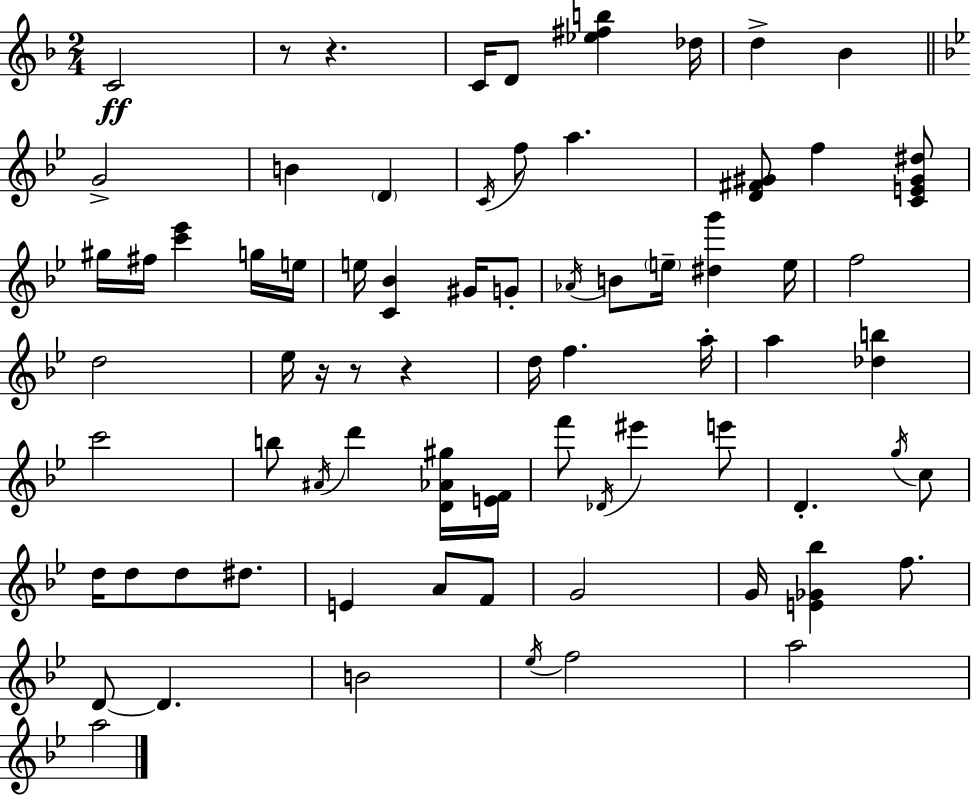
C4/h R/e R/q. C4/s D4/e [Eb5,F#5,B5]/q Db5/s D5/q Bb4/q G4/h B4/q D4/q {C4/s} F5/e A5/q. [D4,F#4,G#4]/e F5/q [C4,E4,G#4,D#5]/e G#5/s F#5/s [C6,Eb6]/q G5/s E5/s E5/s [C4,Bb4]/q G#4/s G4/e {Ab4/s} B4/e E5/s [D#5,G6]/q E5/s F5/h D5/h Eb5/s R/s R/e R/q D5/s F5/q. A5/s A5/q [Db5,B5]/q C6/h B5/e {A#4/s} D6/q [D4,Ab4,G#5]/s [E4,F4]/s F6/e {Db4/s} E#6/q E6/e D4/q. {G5/s} C5/e D5/s D5/e D5/e D#5/e. E4/q A4/e F4/e G4/h G4/s [E4,Gb4,Bb5]/q F5/e. D4/e D4/q. B4/h {Eb5/s} F5/h A5/h A5/h